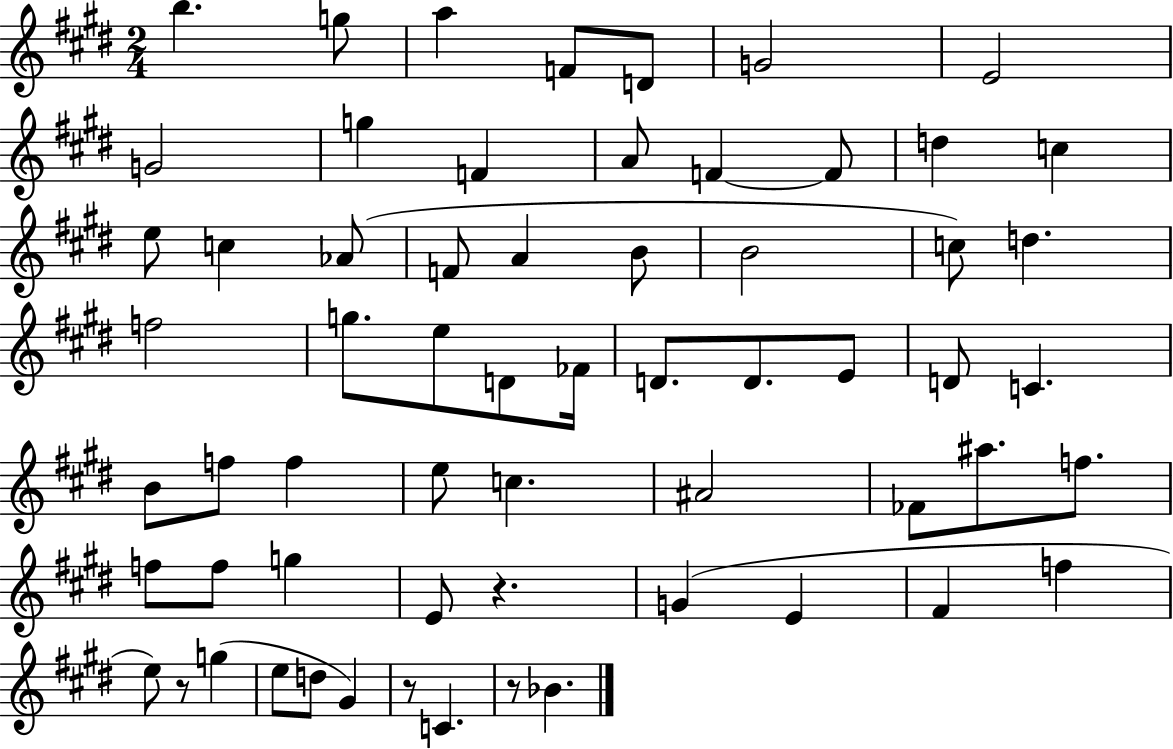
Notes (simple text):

B5/q. G5/e A5/q F4/e D4/e G4/h E4/h G4/h G5/q F4/q A4/e F4/q F4/e D5/q C5/q E5/e C5/q Ab4/e F4/e A4/q B4/e B4/h C5/e D5/q. F5/h G5/e. E5/e D4/e Fb4/s D4/e. D4/e. E4/e D4/e C4/q. B4/e F5/e F5/q E5/e C5/q. A#4/h Fb4/e A#5/e. F5/e. F5/e F5/e G5/q E4/e R/q. G4/q E4/q F#4/q F5/q E5/e R/e G5/q E5/e D5/e G#4/q R/e C4/q. R/e Bb4/q.